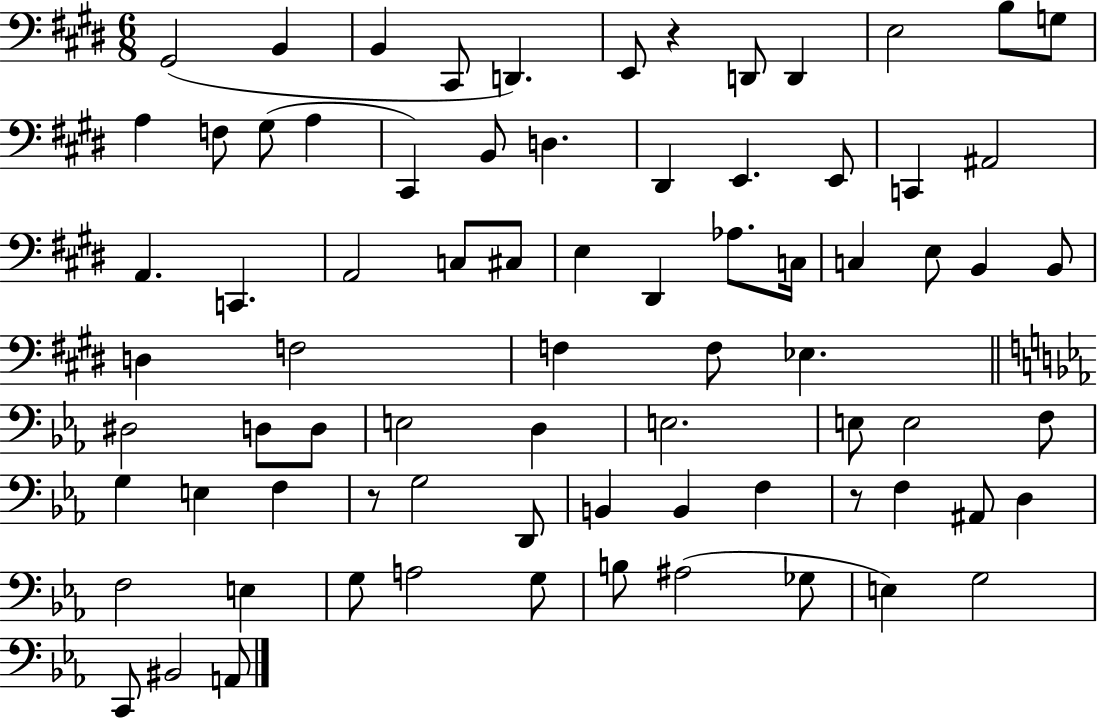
{
  \clef bass
  \numericTimeSignature
  \time 6/8
  \key e \major
  gis,2( b,4 | b,4 cis,8 d,4.) | e,8 r4 d,8 d,4 | e2 b8 g8 | \break a4 f8 gis8( a4 | cis,4) b,8 d4. | dis,4 e,4. e,8 | c,4 ais,2 | \break a,4. c,4. | a,2 c8 cis8 | e4 dis,4 aes8. c16 | c4 e8 b,4 b,8 | \break d4 f2 | f4 f8 ees4. | \bar "||" \break \key c \minor dis2 d8 d8 | e2 d4 | e2. | e8 e2 f8 | \break g4 e4 f4 | r8 g2 d,8 | b,4 b,4 f4 | r8 f4 ais,8 d4 | \break f2 e4 | g8 a2 g8 | b8 ais2( ges8 | e4) g2 | \break c,8 bis,2 a,8 | \bar "|."
}